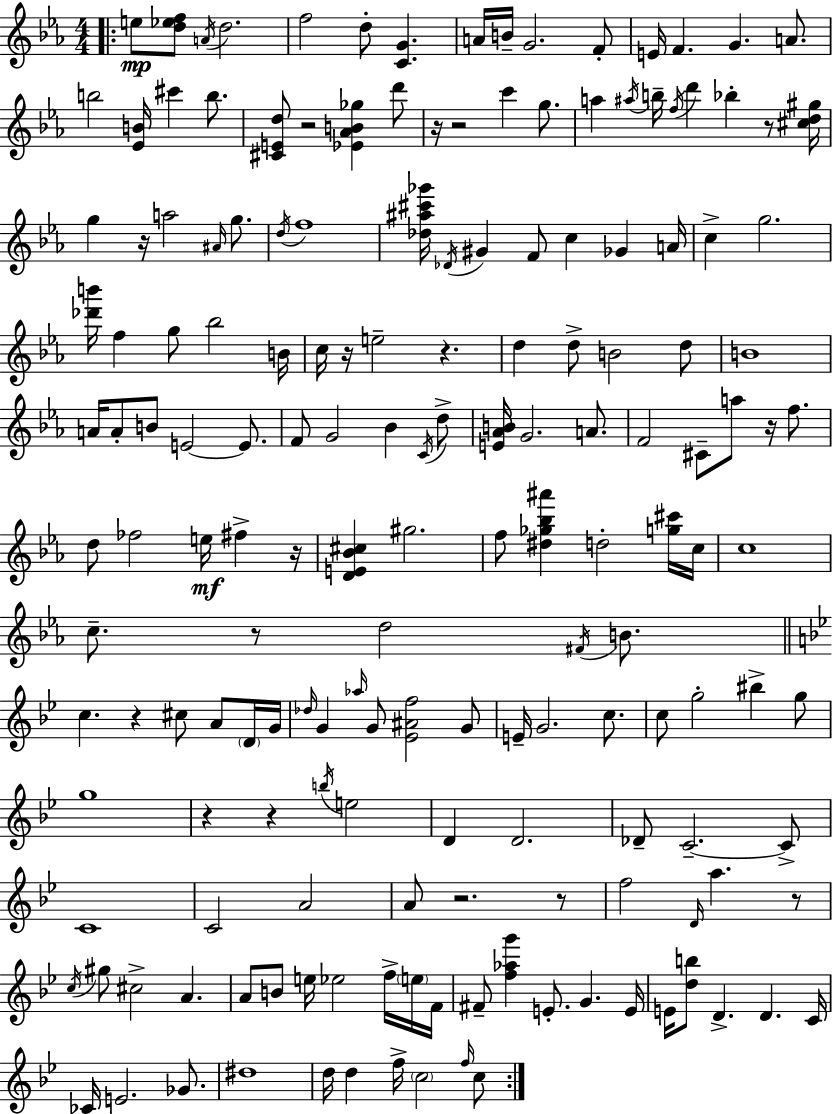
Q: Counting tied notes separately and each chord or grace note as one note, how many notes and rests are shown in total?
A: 171